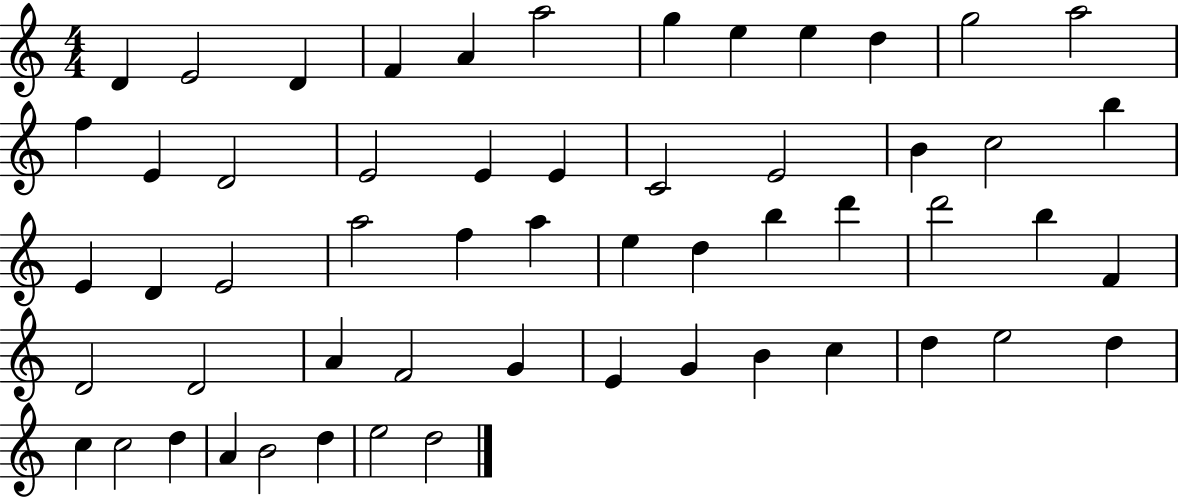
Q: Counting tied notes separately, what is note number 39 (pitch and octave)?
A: A4